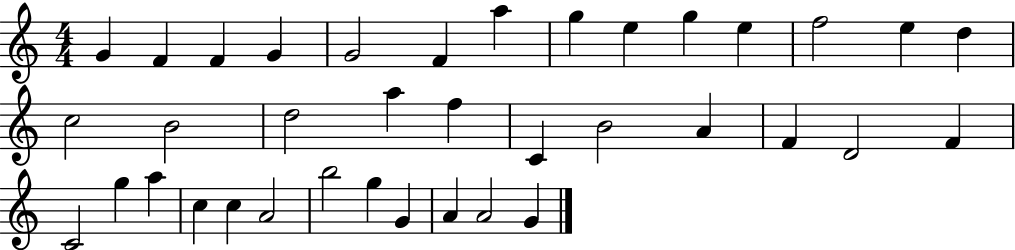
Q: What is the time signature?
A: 4/4